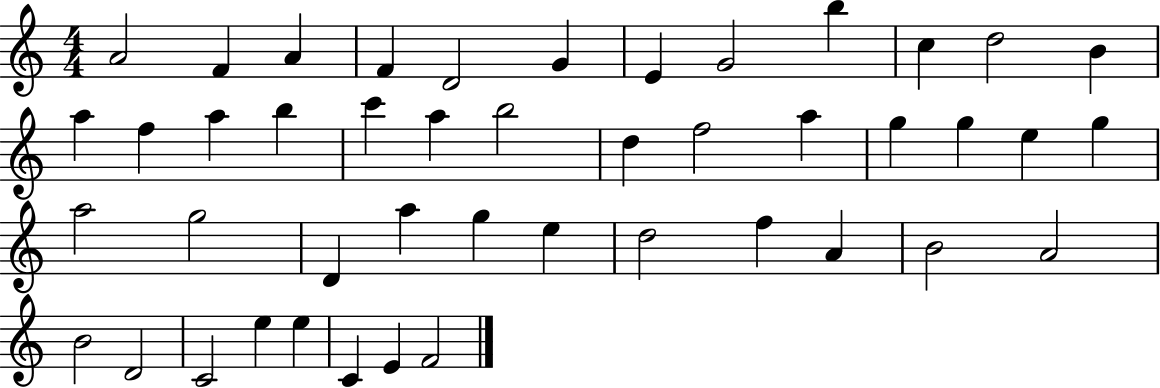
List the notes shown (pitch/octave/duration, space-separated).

A4/h F4/q A4/q F4/q D4/h G4/q E4/q G4/h B5/q C5/q D5/h B4/q A5/q F5/q A5/q B5/q C6/q A5/q B5/h D5/q F5/h A5/q G5/q G5/q E5/q G5/q A5/h G5/h D4/q A5/q G5/q E5/q D5/h F5/q A4/q B4/h A4/h B4/h D4/h C4/h E5/q E5/q C4/q E4/q F4/h